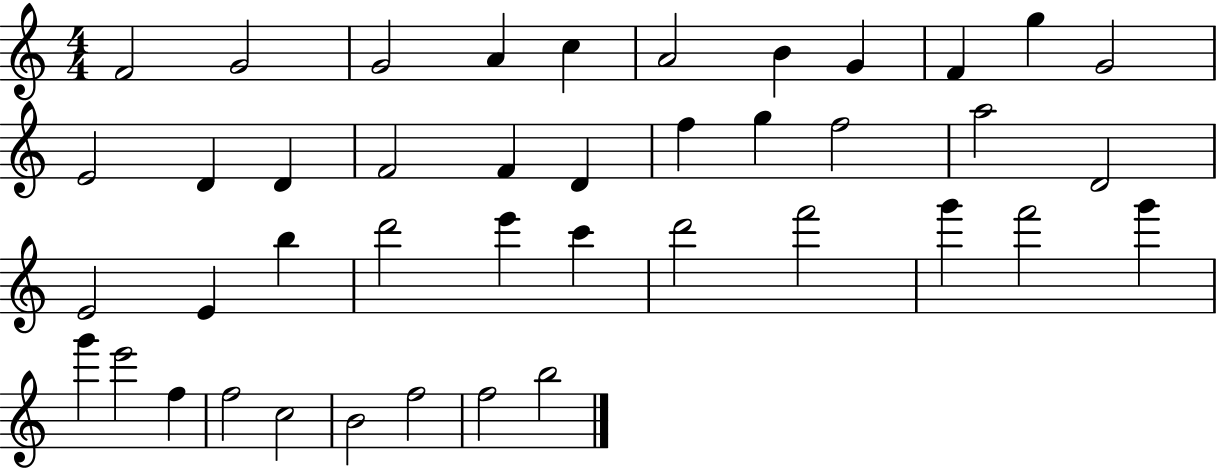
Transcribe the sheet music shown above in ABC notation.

X:1
T:
M:4/4
L:1/8
K:C
F4 G4 | G4 A2 c2 | A4 B2 G2 | F2 g2 G4 |
E4 D2 D2 | F4 F2 D2 | f2 g2 f4 | a4 D4 |
E4 E2 b2 | d'4 e'2 c'2 | d'4 f'4 | g'2 f'4 g'2 |
g'2 e'4 f2 | f4 c4 | B4 f4 | f4 b4 |]